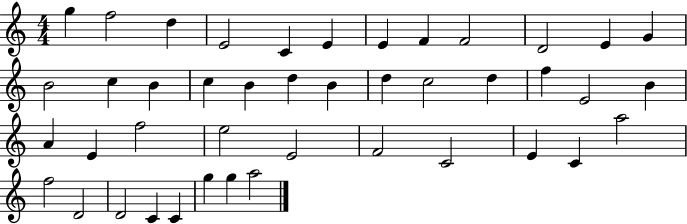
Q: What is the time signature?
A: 4/4